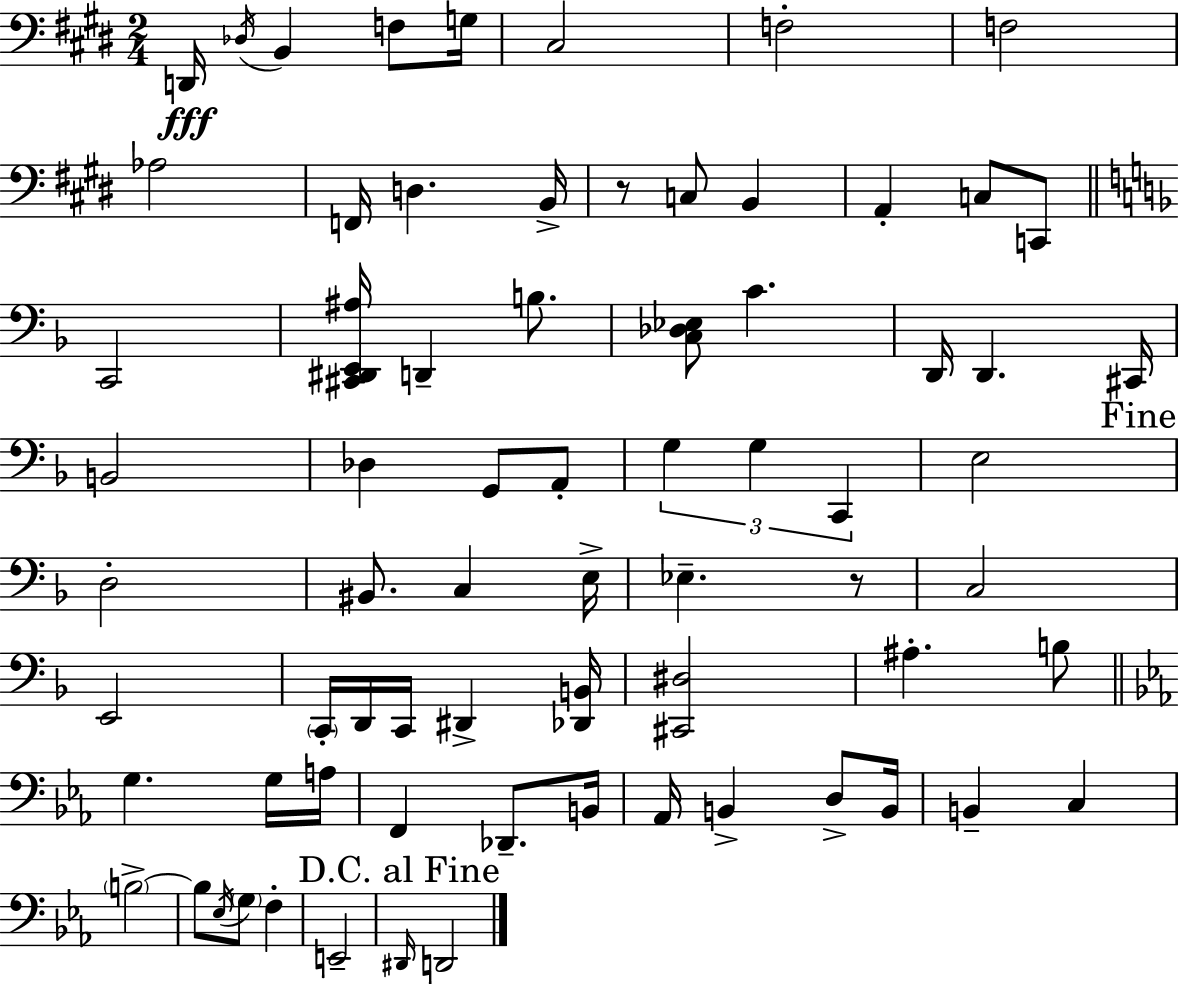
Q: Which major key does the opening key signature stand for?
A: E major